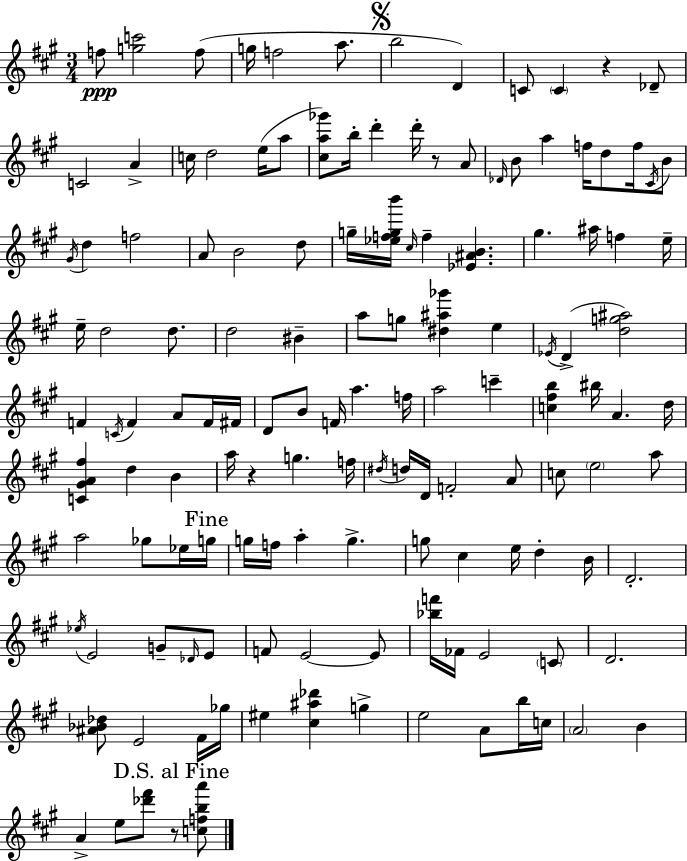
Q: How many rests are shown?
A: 4